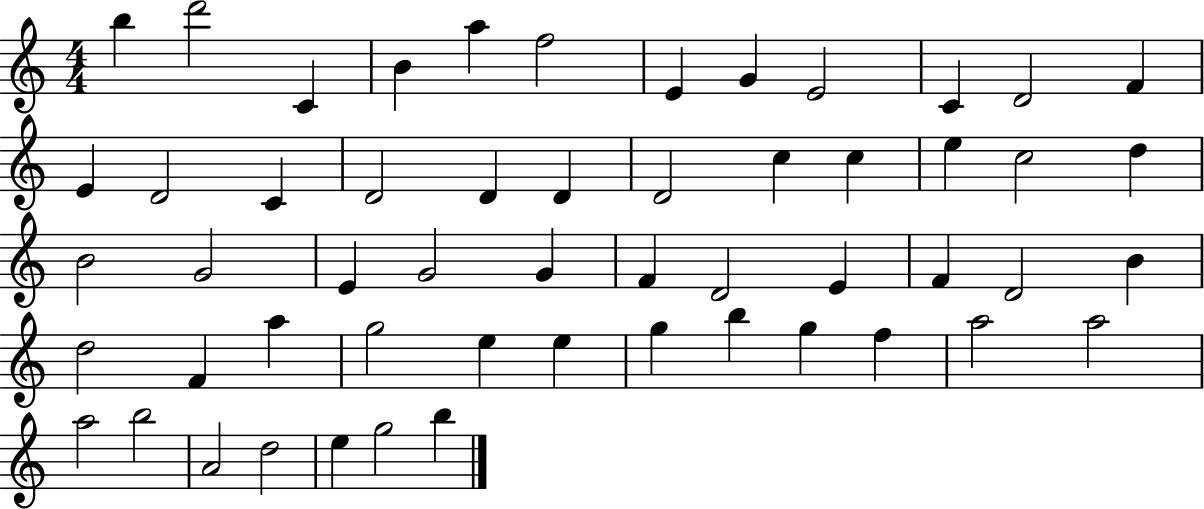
X:1
T:
M:4/4
L:1/8
K:C
b2 d'4 C2 | B2 a2 f4 | E2 G2 E4 | C2 D4 F2 |
E2 D4 C2 | D4 D2 D2 | D4 c2 c2 | e2 c4 d2 |
B4 G4 | E2 G4 G2 | F2 D4 E2 | F2 D4 B2 |
d4 F2 a2 | g4 e2 e2 | g2 b2 g2 f2 | a4 a4 |
a4 b4 | A4 d4 | e2 g4 b2 |]